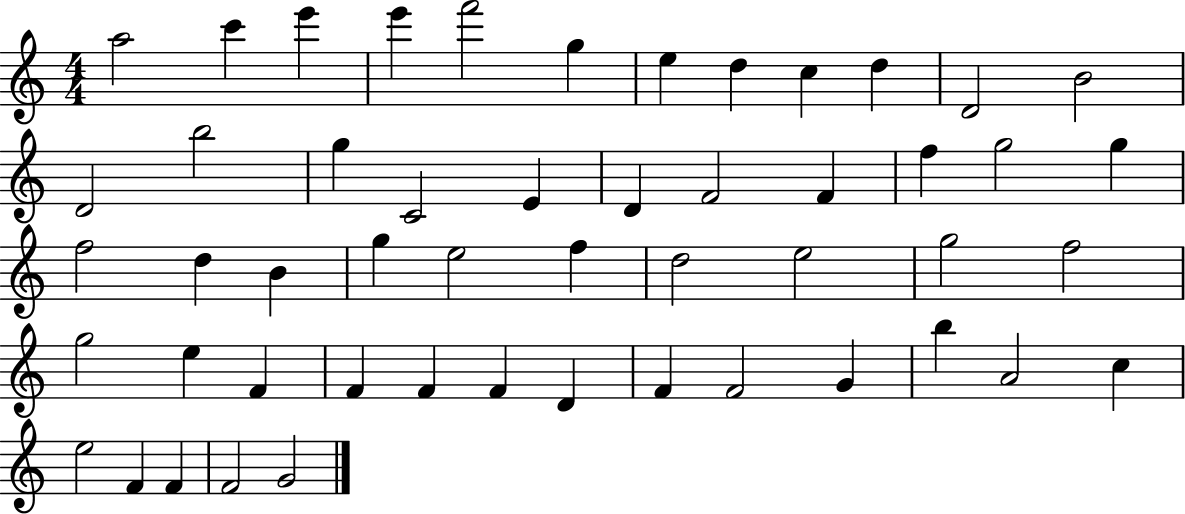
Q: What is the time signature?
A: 4/4